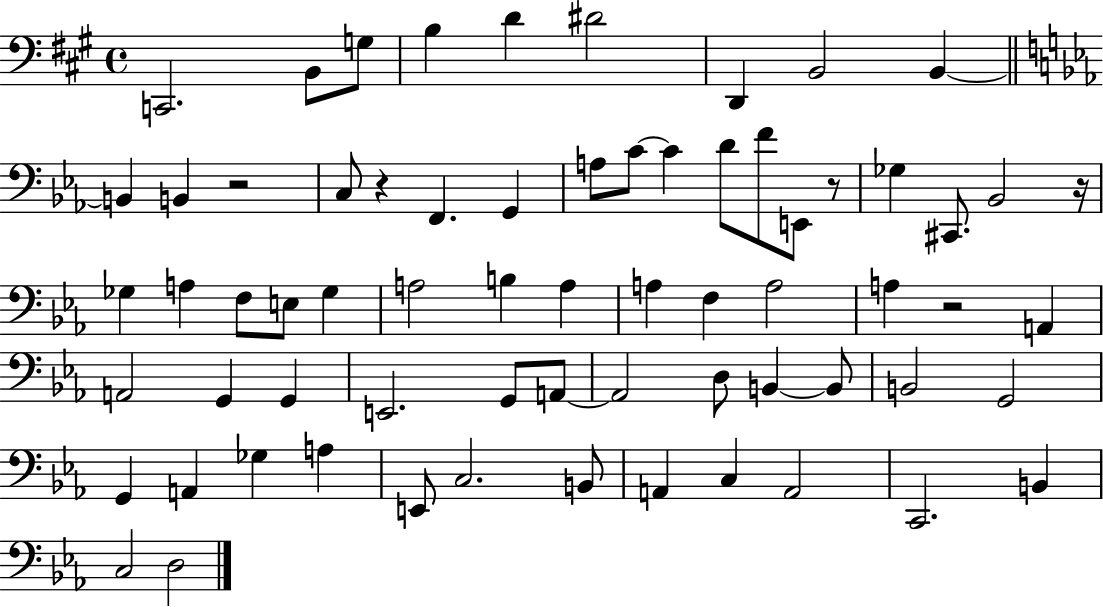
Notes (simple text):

C2/h. B2/e G3/e B3/q D4/q D#4/h D2/q B2/h B2/q B2/q B2/q R/h C3/e R/q F2/q. G2/q A3/e C4/e C4/q D4/e F4/e E2/e R/e Gb3/q C#2/e. Bb2/h R/s Gb3/q A3/q F3/e E3/e Gb3/q A3/h B3/q A3/q A3/q F3/q A3/h A3/q R/h A2/q A2/h G2/q G2/q E2/h. G2/e A2/e A2/h D3/e B2/q B2/e B2/h G2/h G2/q A2/q Gb3/q A3/q E2/e C3/h. B2/e A2/q C3/q A2/h C2/h. B2/q C3/h D3/h